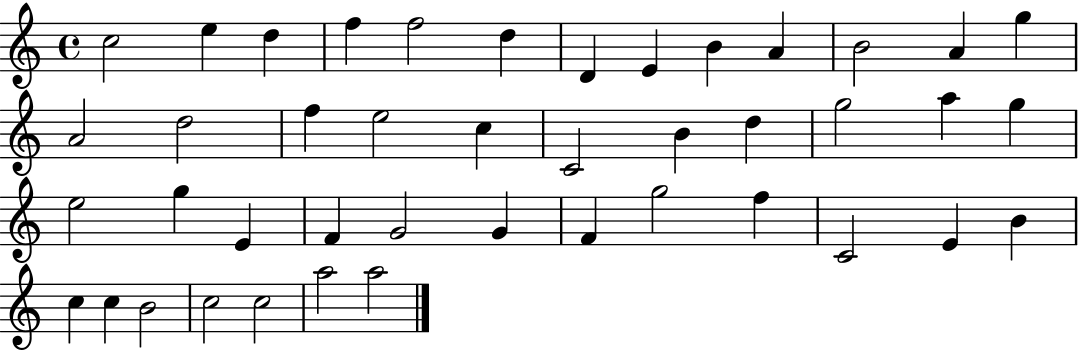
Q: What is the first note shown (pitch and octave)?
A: C5